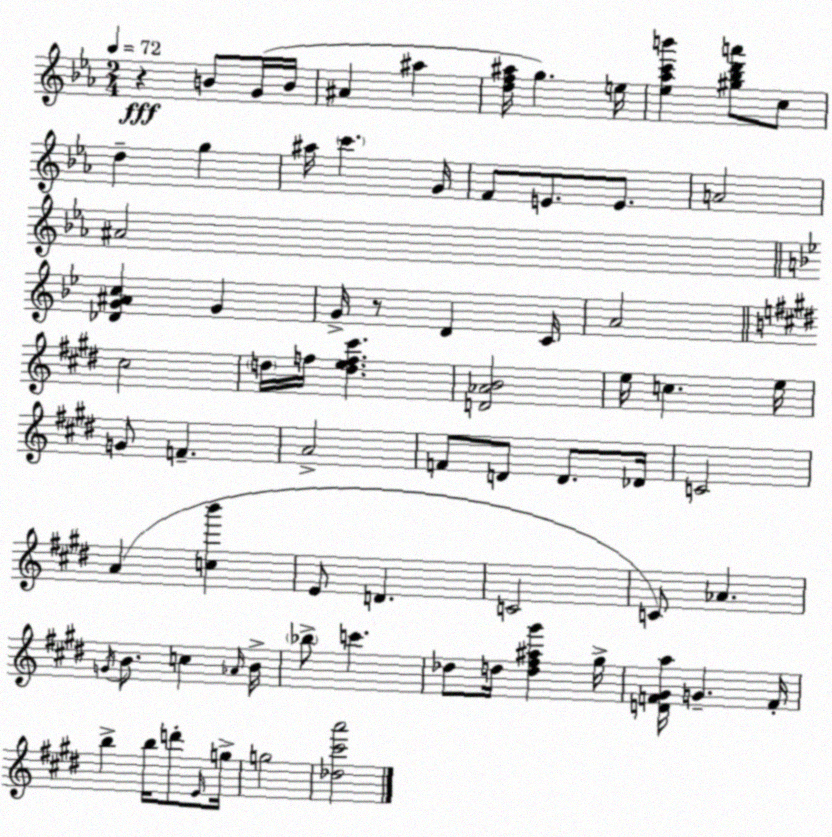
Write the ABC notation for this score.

X:1
T:
M:2/4
L:1/8
Q:1/4=72
K:Eb
!fff!z2 =B (G/2 =B/2 | ^A2 ^a2 | [df^a]/2 g3) =e/2 | [eac'=b']2 [^g_bd'=a'] c |
!tenuto!d2 g2 | ^a/2 c'3 G/2 | F =E3/2 =E3/2 | =A4 |
^A4 ||
K:Bb
[_DG^Ac]2 G2 | !accent!G/2 z D2 C/2 | A4 ||
K:E
c4 | =d/2 =f/2 [=de=fc']3 | [=D_AB]4 | e/2 =c3 e/2 |
=G !tenuto!=F3 | !accent!A4 | =F =D =D3/2 _D/2 | =C4 |
(A2 [=cb']2 | E =D3 | =C4 | =C) _A3 |
{/=G/2} B3/2 =c2 {_A/2} !accent!B/2 | !accent!_b =c'3 | _d =d/2 [=df^ag']2 !accent!g/2 | [=D=FGa]/2 !tenuto!=G3 .=F/2 |
!accent!b2 b/2 .=d' {E/2} !accent!=g/2 | =g4 | [_dc'a']4 |]